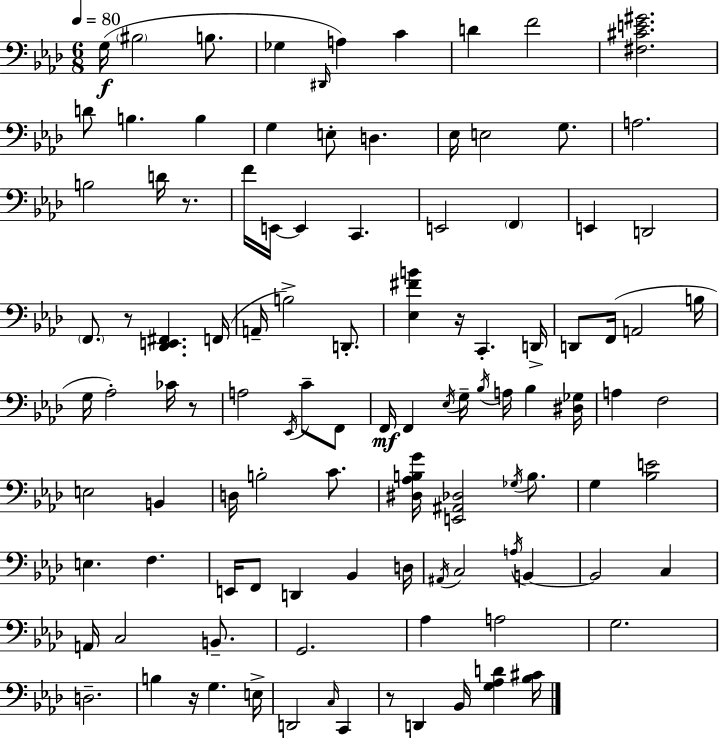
G3/s B#3/h B3/e. Gb3/q {D#2/s} A3/q C4/q D4/q F4/h [F#3,C#4,E4,G#4]/h. D4/e B3/q. B3/q G3/q E3/e D3/q. Eb3/s E3/h G3/e. A3/h. B3/h D4/s R/e. F4/s E2/s E2/q C2/q. E2/h F2/q E2/q D2/h F2/e. R/e [Db2,E2,F#2]/q. F2/s A2/s B3/h D2/e. [Eb3,F#4,B4]/q R/s C2/q. D2/s D2/e F2/s A2/h B3/s G3/s Ab3/h Cb4/s R/e A3/h {Eb2/s} C4/e F2/e F2/s F2/q {Eb3/s} G3/s {Bb3/s} A3/s Bb3/q [D#3,Gb3]/s A3/q F3/h E3/h B2/q D3/s B3/h C4/e. [D#3,Ab3,B3,G4]/s [E2,A#2,Db3]/h {Gb3/s} B3/e. G3/q [Bb3,E4]/h E3/q. F3/q. E2/s F2/e D2/q Bb2/q D3/s {A#2/s} C3/h {A3/s} B2/q B2/h C3/q A2/s C3/h B2/e. G2/h. Ab3/q A3/h G3/h. D3/h. B3/q R/s G3/q. E3/s D2/h {C3/s} C2/q R/e D2/q Bb2/s [G3,Ab3,D4]/q [Bb3,C#4]/s